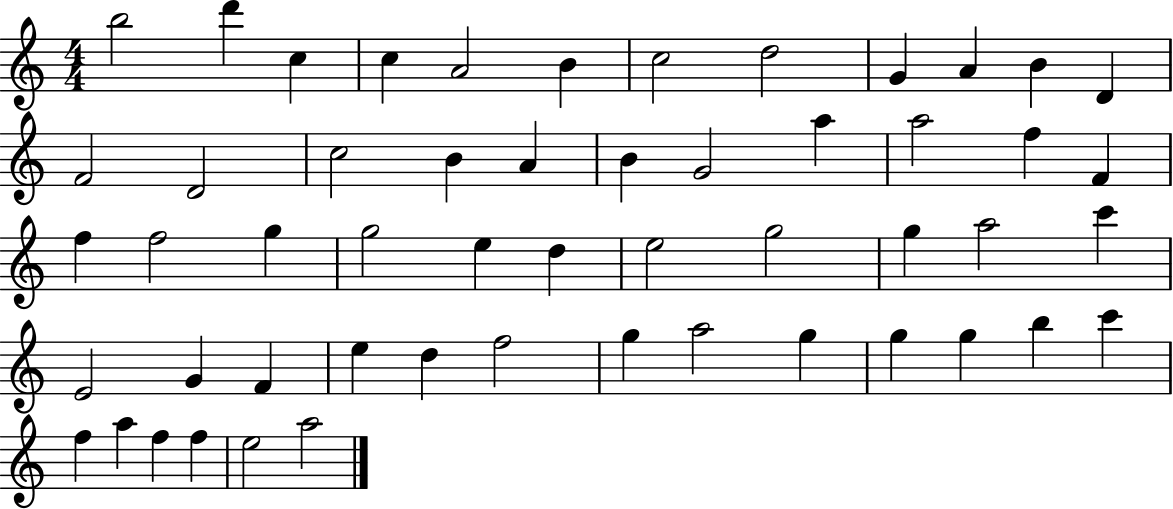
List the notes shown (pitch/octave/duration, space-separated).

B5/h D6/q C5/q C5/q A4/h B4/q C5/h D5/h G4/q A4/q B4/q D4/q F4/h D4/h C5/h B4/q A4/q B4/q G4/h A5/q A5/h F5/q F4/q F5/q F5/h G5/q G5/h E5/q D5/q E5/h G5/h G5/q A5/h C6/q E4/h G4/q F4/q E5/q D5/q F5/h G5/q A5/h G5/q G5/q G5/q B5/q C6/q F5/q A5/q F5/q F5/q E5/h A5/h